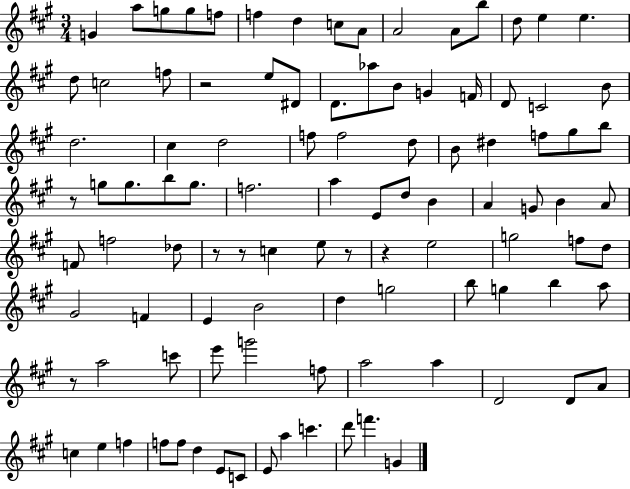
{
  \clef treble
  \numericTimeSignature
  \time 3/4
  \key a \major
  g'4 a''8 g''8 g''8 f''8 | f''4 d''4 c''8 a'8 | a'2 a'8 b''8 | d''8 e''4 e''4. | \break d''8 c''2 f''8 | r2 e''8 dis'8 | d'8. aes''8 b'8 g'4 f'16 | d'8 c'2 b'8 | \break d''2. | cis''4 d''2 | f''8 f''2 d''8 | b'8 dis''4 f''8 gis''8 b''8 | \break r8 g''8 g''8. b''8 g''8. | f''2. | a''4 e'8 d''8 b'4 | a'4 g'8 b'4 a'8 | \break f'8 f''2 des''8 | r8 r8 c''4 e''8 r8 | r4 e''2 | g''2 f''8 d''8 | \break gis'2 f'4 | e'4 b'2 | d''4 g''2 | b''8 g''4 b''4 a''8 | \break r8 a''2 c'''8 | e'''8 g'''2 f''8 | a''2 a''4 | d'2 d'8 a'8 | \break c''4 e''4 f''4 | f''8 f''8 d''4 e'8 c'8 | e'8 a''4 c'''4. | d'''8 f'''4. g'4 | \break \bar "|."
}